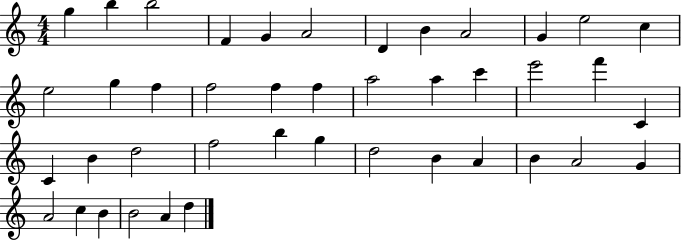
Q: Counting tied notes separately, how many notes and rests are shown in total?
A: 42